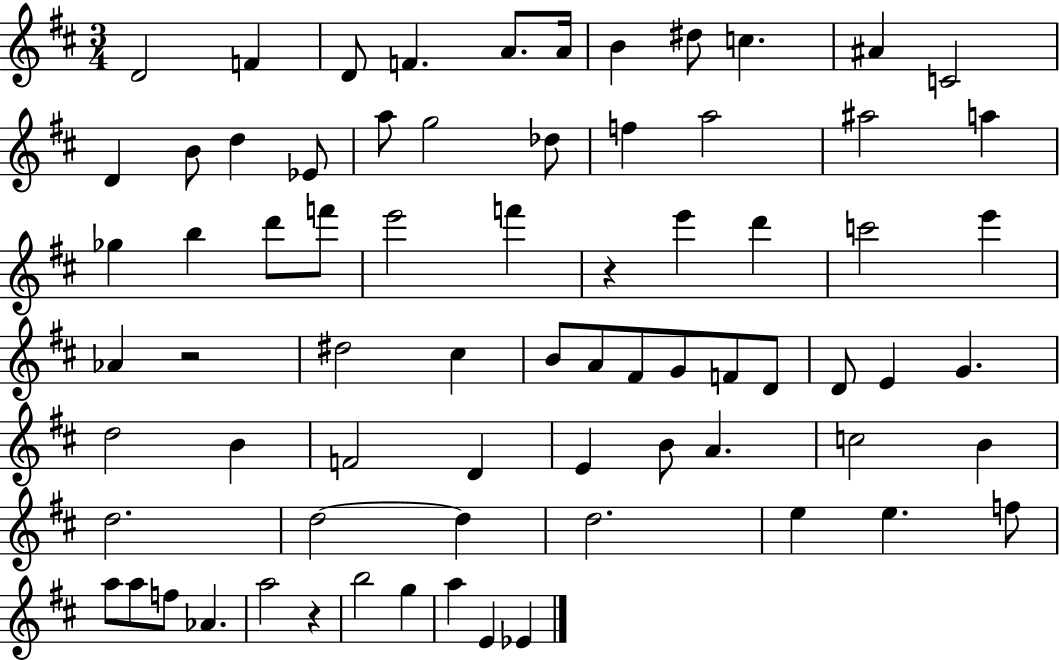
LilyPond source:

{
  \clef treble
  \numericTimeSignature
  \time 3/4
  \key d \major
  d'2 f'4 | d'8 f'4. a'8. a'16 | b'4 dis''8 c''4. | ais'4 c'2 | \break d'4 b'8 d''4 ees'8 | a''8 g''2 des''8 | f''4 a''2 | ais''2 a''4 | \break ges''4 b''4 d'''8 f'''8 | e'''2 f'''4 | r4 e'''4 d'''4 | c'''2 e'''4 | \break aes'4 r2 | dis''2 cis''4 | b'8 a'8 fis'8 g'8 f'8 d'8 | d'8 e'4 g'4. | \break d''2 b'4 | f'2 d'4 | e'4 b'8 a'4. | c''2 b'4 | \break d''2. | d''2~ d''4 | d''2. | e''4 e''4. f''8 | \break a''8 a''8 f''8 aes'4. | a''2 r4 | b''2 g''4 | a''4 e'4 ees'4 | \break \bar "|."
}